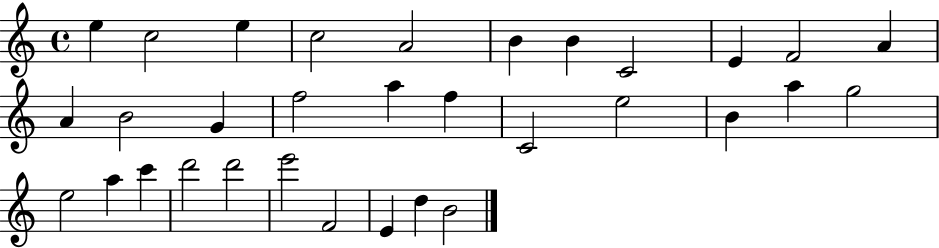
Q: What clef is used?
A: treble